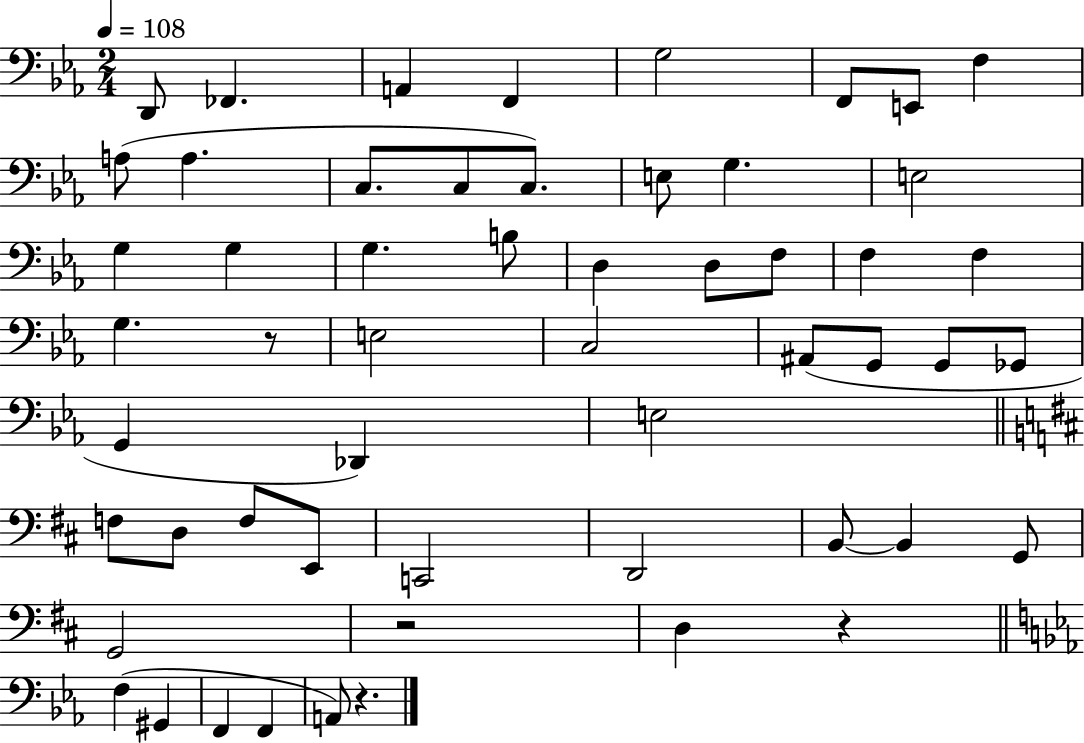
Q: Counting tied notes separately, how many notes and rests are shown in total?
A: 55